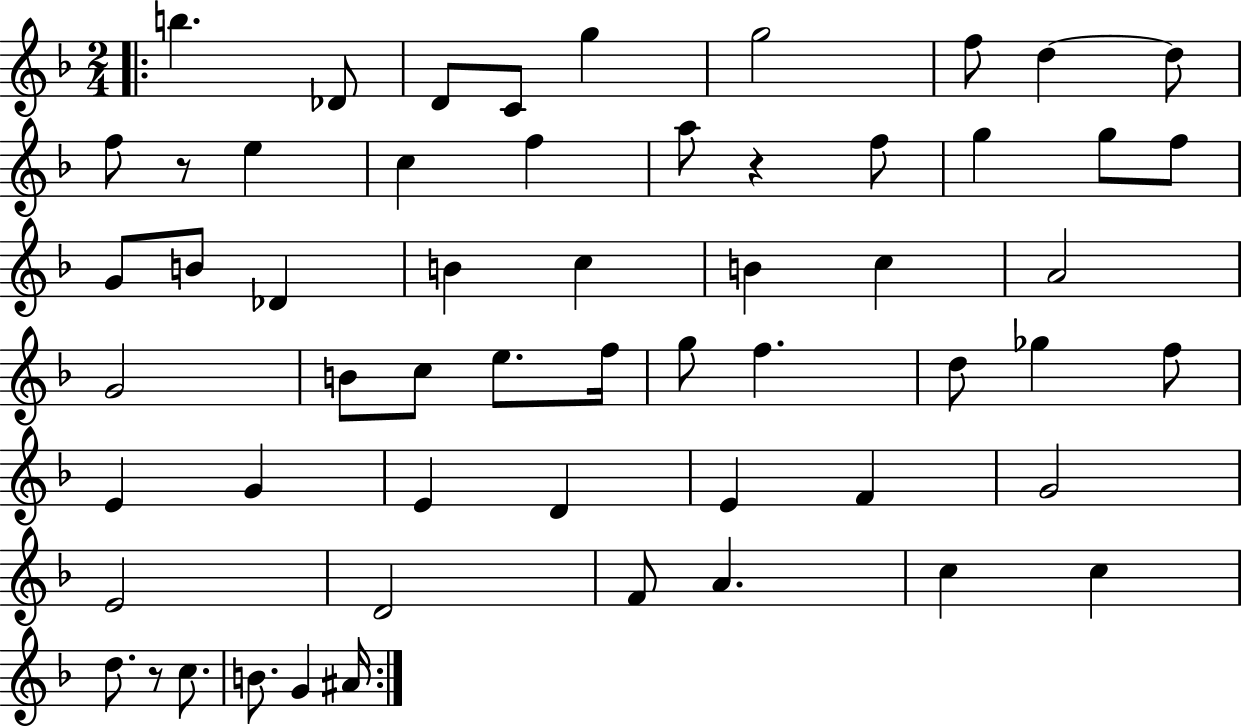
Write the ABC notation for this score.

X:1
T:
M:2/4
L:1/8
K:F
|: =b3 _D | D C g2 | g4 | f d2- d |
f z e2 | c2 f2 | a z2 f | g2 g f |
G =B _D2 | =B2 c2 | =B2 c2 | A4 |
G4 | =B c e3/2 f/2 | g f3 | d _g2 f |
E2 G2 | E2 D2 | E2 F2 | G4 |
E4 | D4 | F A3 | c2 c2 |
d3/2 z c3/2 | =B3/2 G2 ^A/2 :|